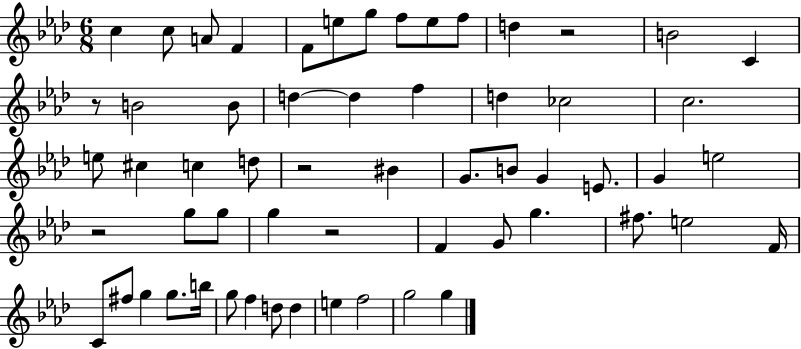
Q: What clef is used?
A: treble